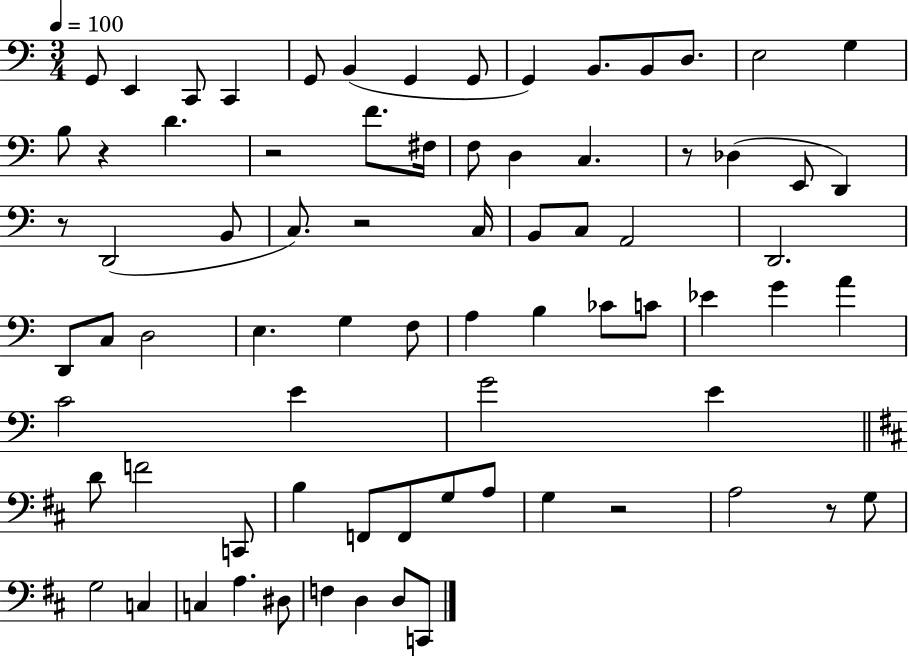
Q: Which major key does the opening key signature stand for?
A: C major